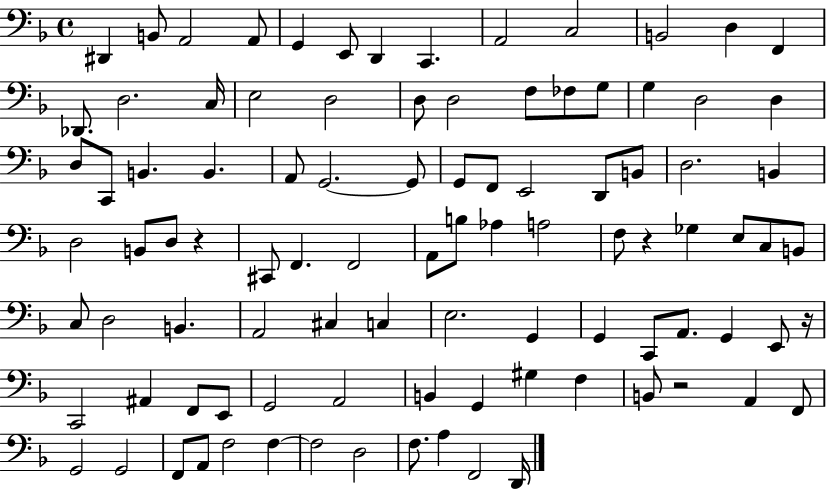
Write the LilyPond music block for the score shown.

{
  \clef bass
  \time 4/4
  \defaultTimeSignature
  \key f \major
  dis,4 b,8 a,2 a,8 | g,4 e,8 d,4 c,4. | a,2 c2 | b,2 d4 f,4 | \break des,8. d2. c16 | e2 d2 | d8 d2 f8 fes8 g8 | g4 d2 d4 | \break d8 c,8 b,4. b,4. | a,8 g,2.~ g,8 | g,8 f,8 e,2 d,8 b,8 | d2. b,4 | \break d2 b,8 d8 r4 | cis,8 f,4. f,2 | a,8 b8 aes4 a2 | f8 r4 ges4 e8 c8 b,8 | \break c8 d2 b,4. | a,2 cis4 c4 | e2. g,4 | g,4 c,8 a,8. g,4 e,8 r16 | \break c,2 ais,4 f,8 e,8 | g,2 a,2 | b,4 g,4 gis4 f4 | b,8 r2 a,4 f,8 | \break g,2 g,2 | f,8 a,8 f2 f4~ | f2 d2 | f8. a4 f,2 d,16 | \break \bar "|."
}